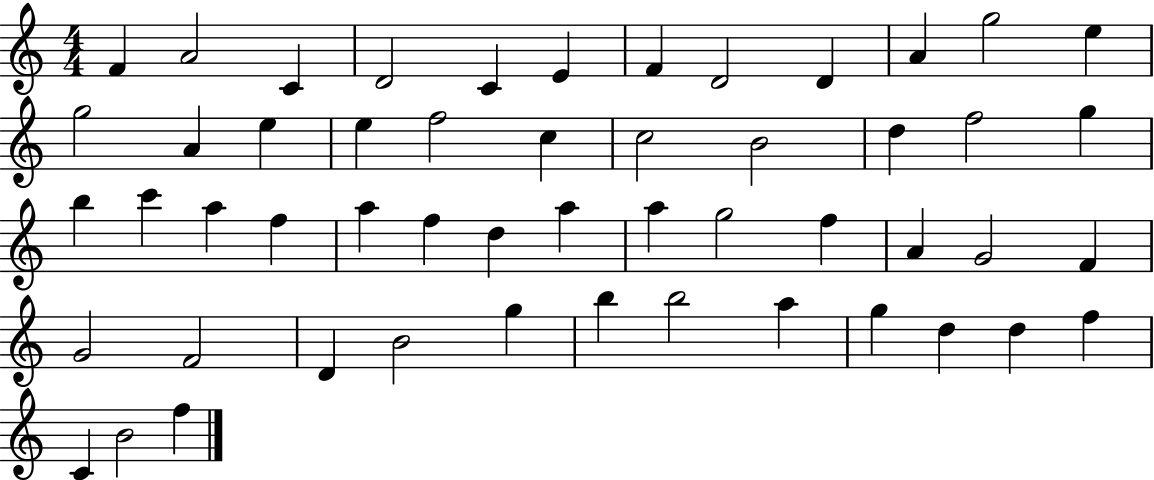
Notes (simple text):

F4/q A4/h C4/q D4/h C4/q E4/q F4/q D4/h D4/q A4/q G5/h E5/q G5/h A4/q E5/q E5/q F5/h C5/q C5/h B4/h D5/q F5/h G5/q B5/q C6/q A5/q F5/q A5/q F5/q D5/q A5/q A5/q G5/h F5/q A4/q G4/h F4/q G4/h F4/h D4/q B4/h G5/q B5/q B5/h A5/q G5/q D5/q D5/q F5/q C4/q B4/h F5/q